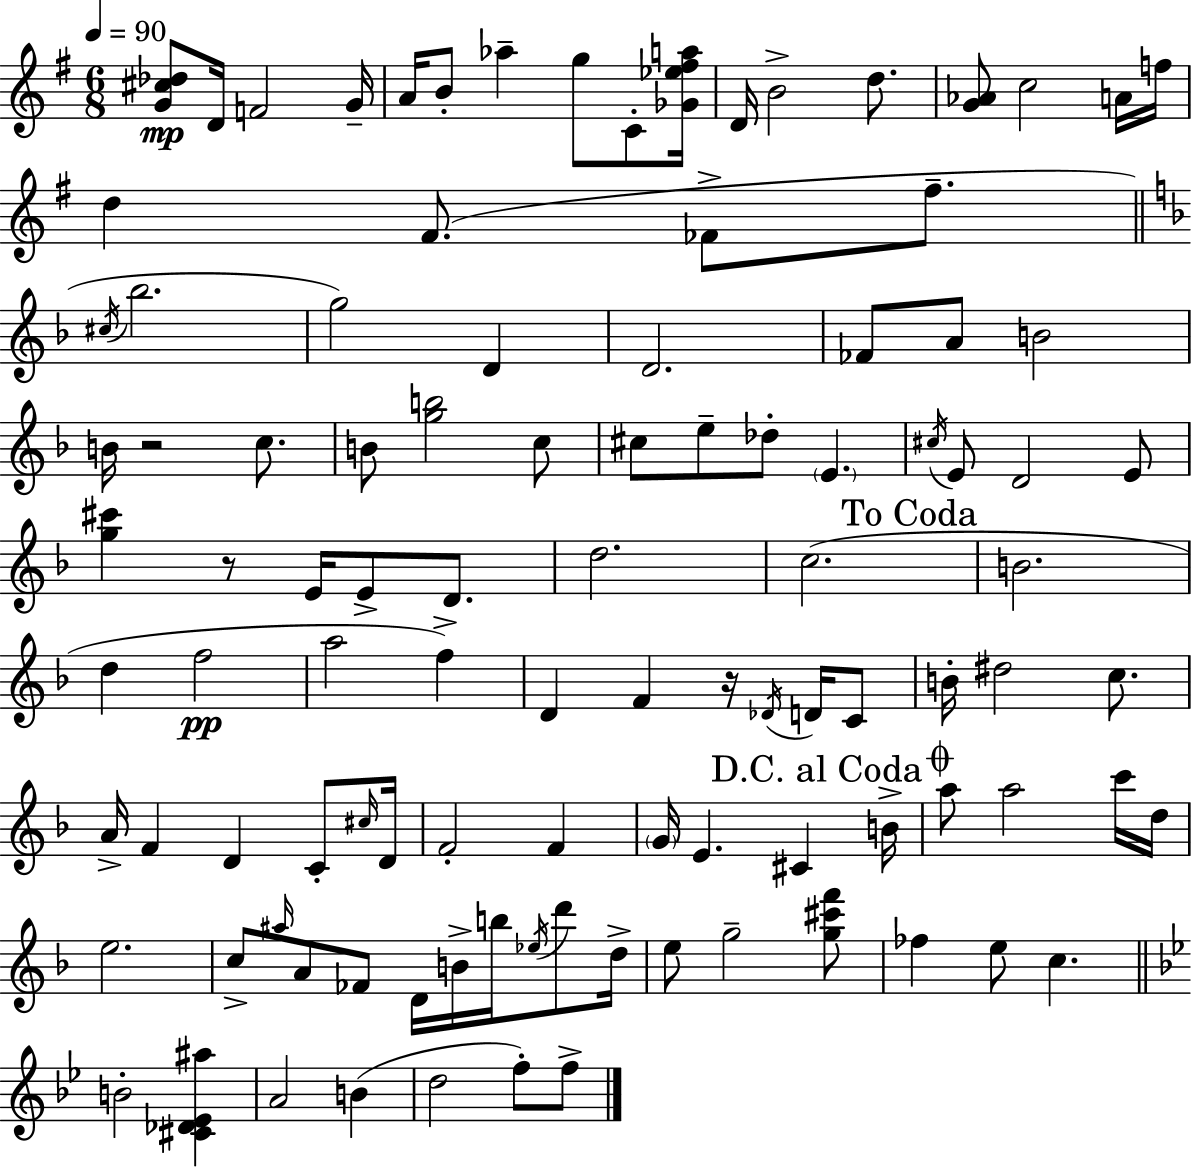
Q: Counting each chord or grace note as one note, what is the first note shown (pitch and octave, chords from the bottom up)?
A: [G4,C#5,Db5]